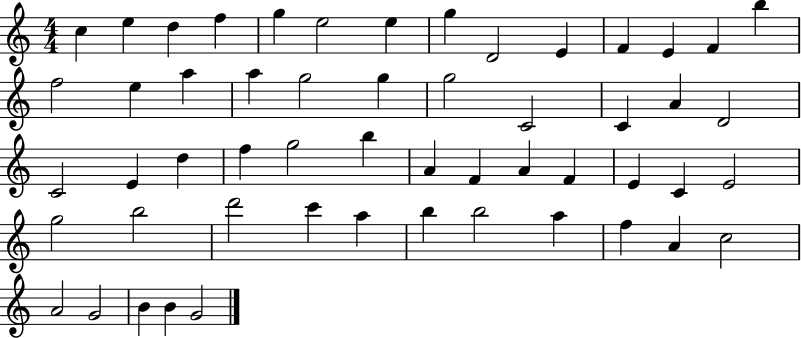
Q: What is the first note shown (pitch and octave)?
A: C5